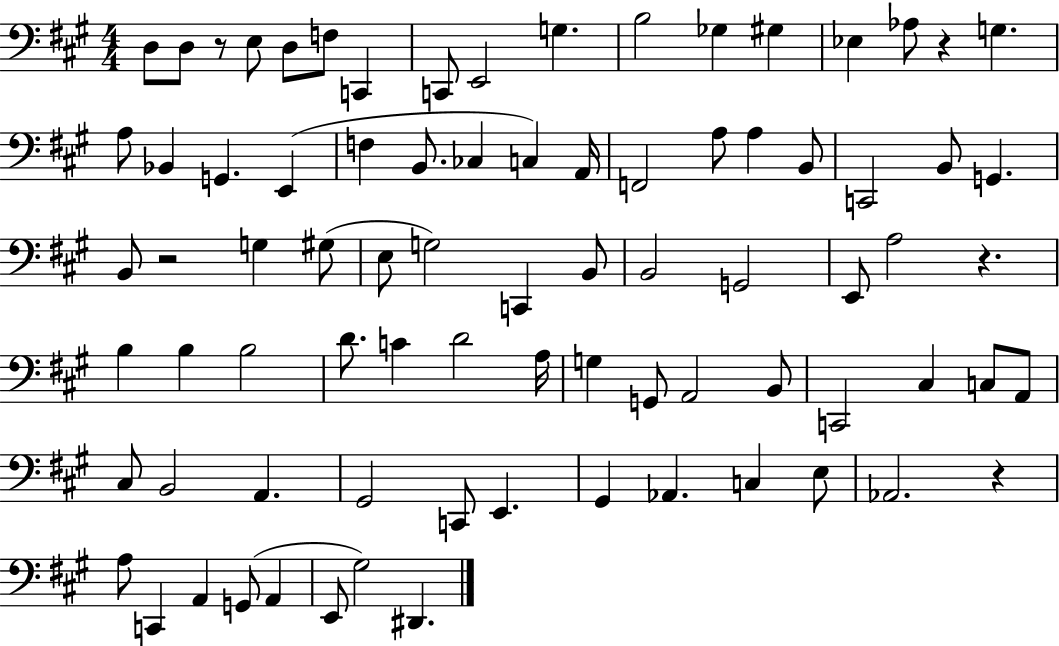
D3/e D3/e R/e E3/e D3/e F3/e C2/q C2/e E2/h G3/q. B3/h Gb3/q G#3/q Eb3/q Ab3/e R/q G3/q. A3/e Bb2/q G2/q. E2/q F3/q B2/e. Cb3/q C3/q A2/s F2/h A3/e A3/q B2/e C2/h B2/e G2/q. B2/e R/h G3/q G#3/e E3/e G3/h C2/q B2/e B2/h G2/h E2/e A3/h R/q. B3/q B3/q B3/h D4/e. C4/q D4/h A3/s G3/q G2/e A2/h B2/e C2/h C#3/q C3/e A2/e C#3/e B2/h A2/q. G#2/h C2/e E2/q. G#2/q Ab2/q. C3/q E3/e Ab2/h. R/q A3/e C2/q A2/q G2/e A2/q E2/e G#3/h D#2/q.